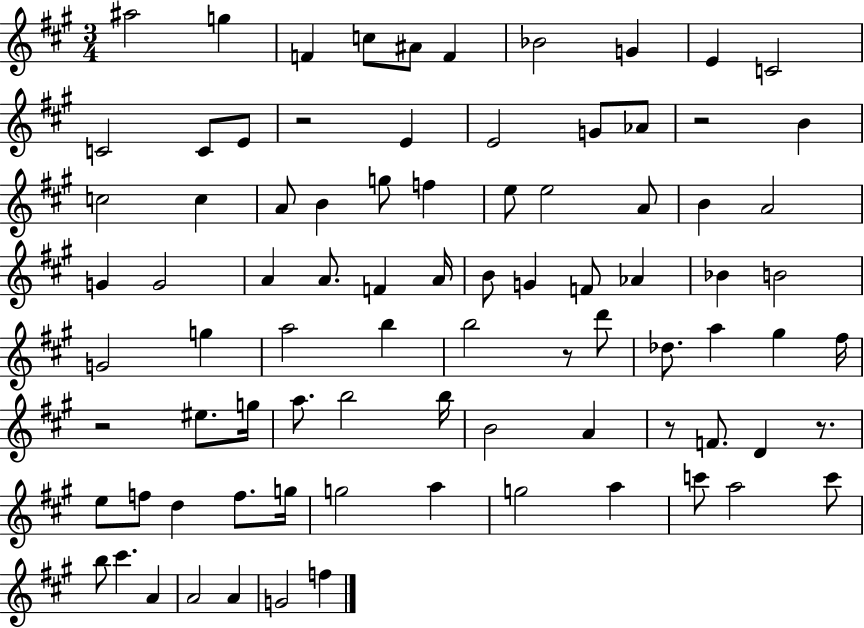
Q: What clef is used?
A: treble